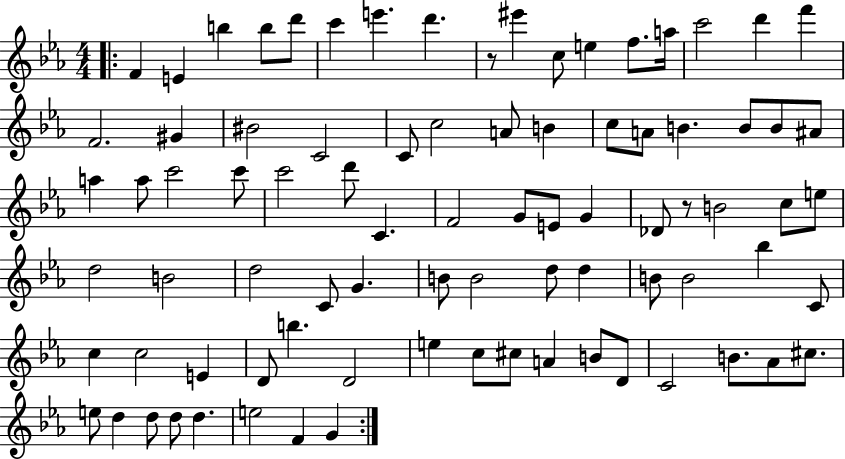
X:1
T:
M:4/4
L:1/8
K:Eb
|: F2 =E2 =b2 =b d' | c'2 =e'3 d'3 | z ^e'2 c =e2 f3/2 =a/2 | c'4 d'2 f'2 |
F6 ^G2 | ^B4 C4 | C c4 =A =B2 | c =A =B3 =B =B ^A |
=a2 =a c'4 c' | c'4 d' C3 | F4 G =E G2 | _D z =B4 c =e |
d4 =B4 | d4 C G3 | =B =B4 d d2 | =B =B4 _b2 C |
c2 c4 =E2 | D =b3 D4 | =e2 c ^c =A2 =B D | C4 =B3/2 A ^c3/2 |
=e d2 d d d3 | =e4 F2 G2 :|